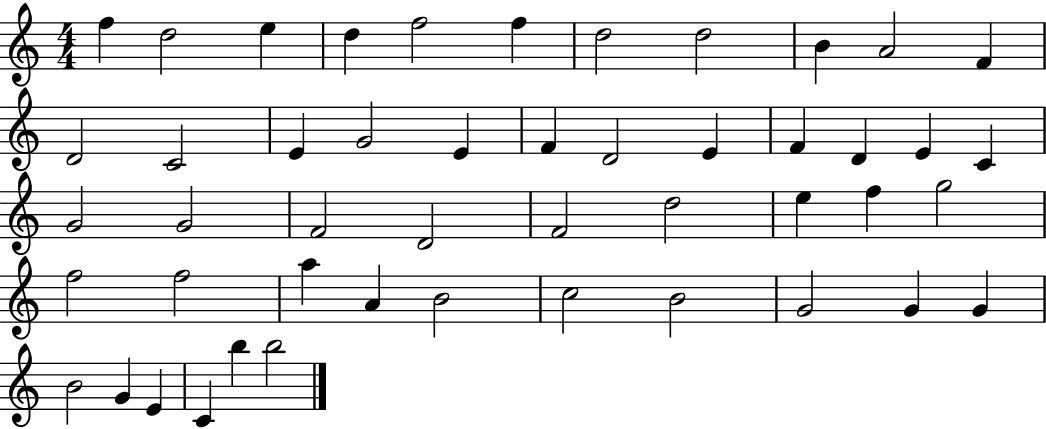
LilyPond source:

{
  \clef treble
  \numericTimeSignature
  \time 4/4
  \key c \major
  f''4 d''2 e''4 | d''4 f''2 f''4 | d''2 d''2 | b'4 a'2 f'4 | \break d'2 c'2 | e'4 g'2 e'4 | f'4 d'2 e'4 | f'4 d'4 e'4 c'4 | \break g'2 g'2 | f'2 d'2 | f'2 d''2 | e''4 f''4 g''2 | \break f''2 f''2 | a''4 a'4 b'2 | c''2 b'2 | g'2 g'4 g'4 | \break b'2 g'4 e'4 | c'4 b''4 b''2 | \bar "|."
}